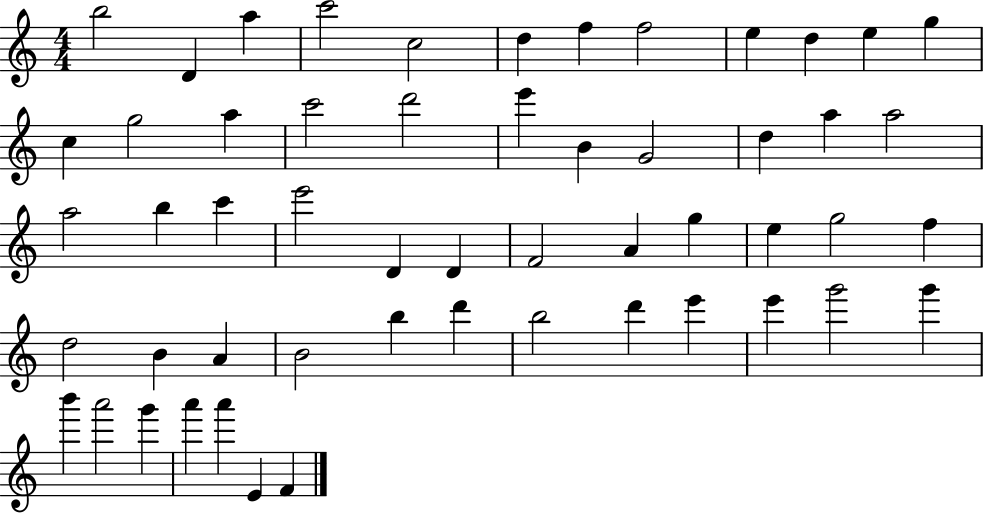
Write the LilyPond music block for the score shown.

{
  \clef treble
  \numericTimeSignature
  \time 4/4
  \key c \major
  b''2 d'4 a''4 | c'''2 c''2 | d''4 f''4 f''2 | e''4 d''4 e''4 g''4 | \break c''4 g''2 a''4 | c'''2 d'''2 | e'''4 b'4 g'2 | d''4 a''4 a''2 | \break a''2 b''4 c'''4 | e'''2 d'4 d'4 | f'2 a'4 g''4 | e''4 g''2 f''4 | \break d''2 b'4 a'4 | b'2 b''4 d'''4 | b''2 d'''4 e'''4 | e'''4 g'''2 g'''4 | \break b'''4 a'''2 g'''4 | a'''4 a'''4 e'4 f'4 | \bar "|."
}